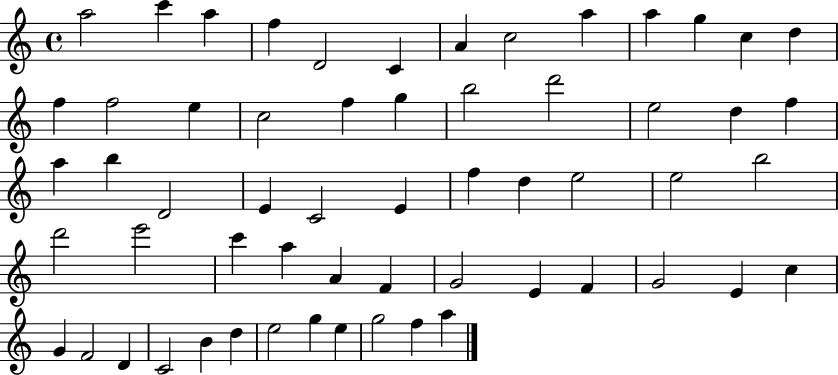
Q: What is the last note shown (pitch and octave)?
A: A5